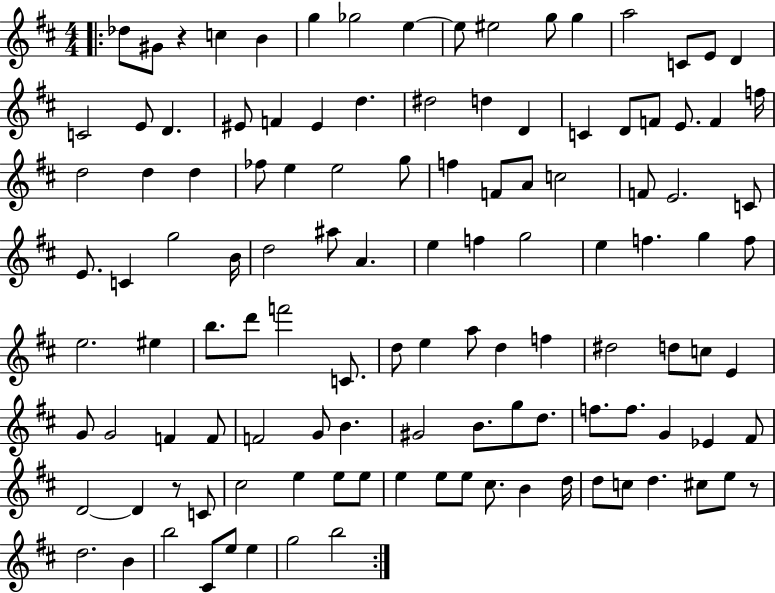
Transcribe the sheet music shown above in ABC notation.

X:1
T:
M:4/4
L:1/8
K:D
|: _d ^G z2 =c2 B2 | g2 _g4 e2- | e ^e4 g g2 | a4 =C E D2 |
=C4 E D3 | ^E =F2 ^E2 d3 | ^d4 =d2 =D2 | =C2 D =F E3/2 =F2 =f/2 |
d4 d2 d2 | _f e2 e4 g | =f2 =F A =c4 | =F E6 =C |
E3/2 =C2 g4 B/2 | d4 ^a =A3 | e2 =f2 g4 | e2 =f3 g2 =f |
e6 ^e2 | b3/2 d' =f'4 =C3/2 | d e2 a d2 =f2 | ^d4 =d =c E2 |
G G4 =F2 =F | =F4 G B3 | ^G4 B3/2 =g d3/2 | =f3/2 =f3/2 G2 _E2 ^F |
D4- D2 z =C | c4 e2 e e | e2 e e c3/2 B2 d/2 | d =c d3 ^c e z |
d6 B2 | b4 C e e2 | g4 b4 :|